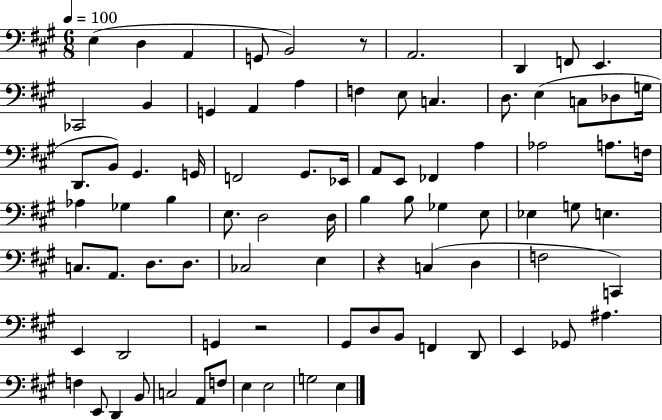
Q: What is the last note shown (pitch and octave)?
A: E3